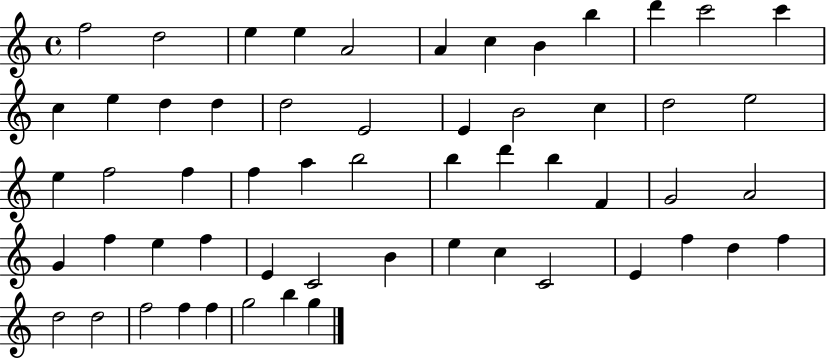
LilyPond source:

{
  \clef treble
  \time 4/4
  \defaultTimeSignature
  \key c \major
  f''2 d''2 | e''4 e''4 a'2 | a'4 c''4 b'4 b''4 | d'''4 c'''2 c'''4 | \break c''4 e''4 d''4 d''4 | d''2 e'2 | e'4 b'2 c''4 | d''2 e''2 | \break e''4 f''2 f''4 | f''4 a''4 b''2 | b''4 d'''4 b''4 f'4 | g'2 a'2 | \break g'4 f''4 e''4 f''4 | e'4 c'2 b'4 | e''4 c''4 c'2 | e'4 f''4 d''4 f''4 | \break d''2 d''2 | f''2 f''4 f''4 | g''2 b''4 g''4 | \bar "|."
}